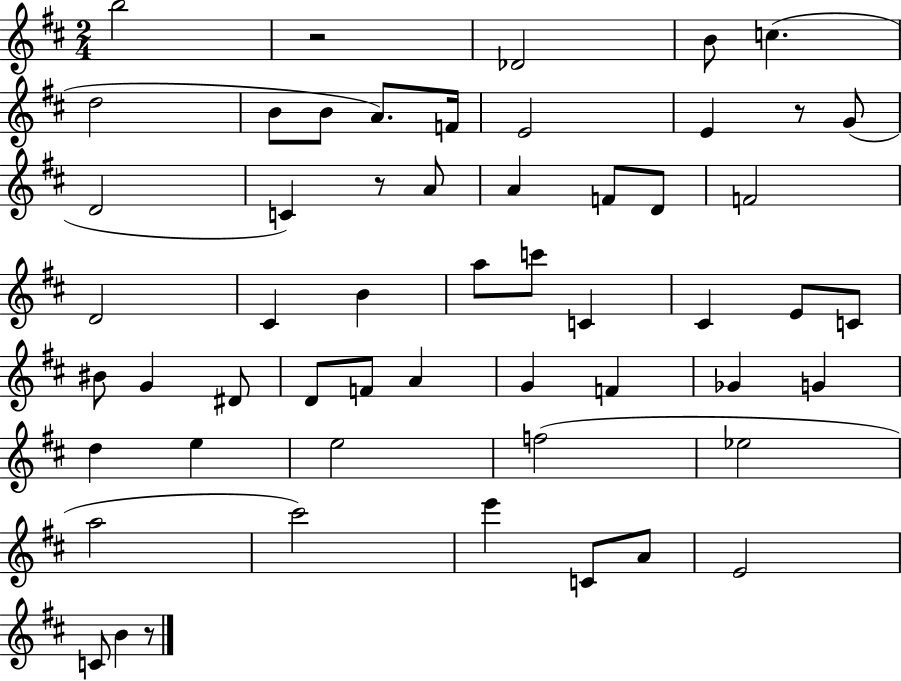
X:1
T:
M:2/4
L:1/8
K:D
b4 | z4 | _D4 | B (=c3 |
d4 | B B A3/2) =F/2 | E4 | E2 z (G |
D4 | =C2) z A | A2 =F D | =F4 |
D4 | C2 B2 | a =c' =C2 | C2 E =C |
^B G2 ^D | D =F A2 | G2 =F2 | _G2 =G2 |
d2 e2 | e4 | (=f4 | _e4 |
a4 | c'4) | e'2 =C A | E4 |
=C B2 z |]